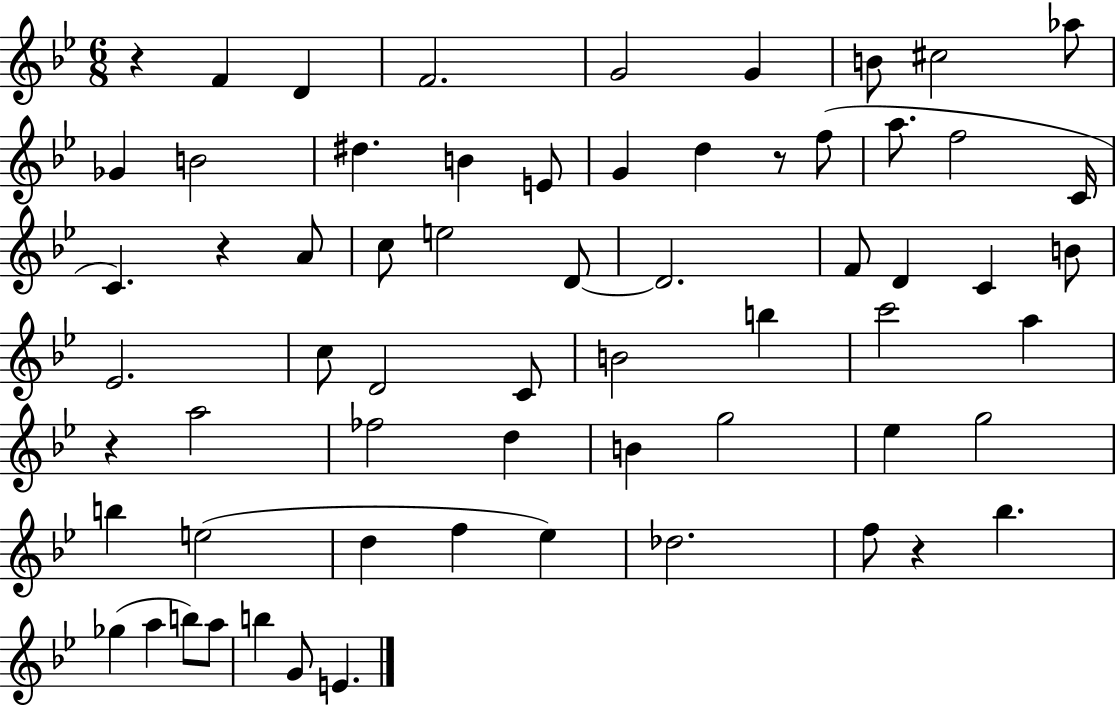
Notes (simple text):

R/q F4/q D4/q F4/h. G4/h G4/q B4/e C#5/h Ab5/e Gb4/q B4/h D#5/q. B4/q E4/e G4/q D5/q R/e F5/e A5/e. F5/h C4/s C4/q. R/q A4/e C5/e E5/h D4/e D4/h. F4/e D4/q C4/q B4/e Eb4/h. C5/e D4/h C4/e B4/h B5/q C6/h A5/q R/q A5/h Fb5/h D5/q B4/q G5/h Eb5/q G5/h B5/q E5/h D5/q F5/q Eb5/q Db5/h. F5/e R/q Bb5/q. Gb5/q A5/q B5/e A5/e B5/q G4/e E4/q.